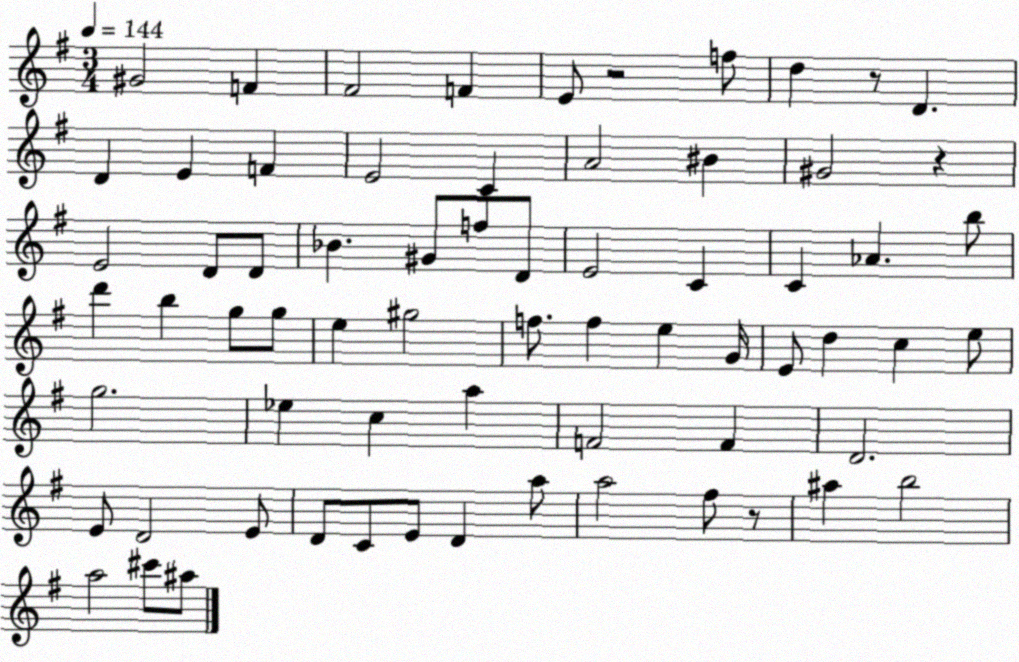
X:1
T:
M:3/4
L:1/8
Q:1/4=144
K:G
^G4 =F2 | F4 =F2 | E z4 =f | d2 z D3 |
D2 E2 =F2 | E4 C2 | A4 ^B2 | ^G4 z2 |
E4 D D | _B3 ^G =f D | E4 C2 | C2 _A3 b |
d'2 b2 g g | e2 ^g4 | =f3/2 =f2 e2 G/2 | E d2 c2 e |
g6 | _e2 c2 a2 | =F4 =F2 | D6 |
E D4 E | D C E D2 a | a4 f z | ^a2 b4 |
a4 ^c' ^a |]